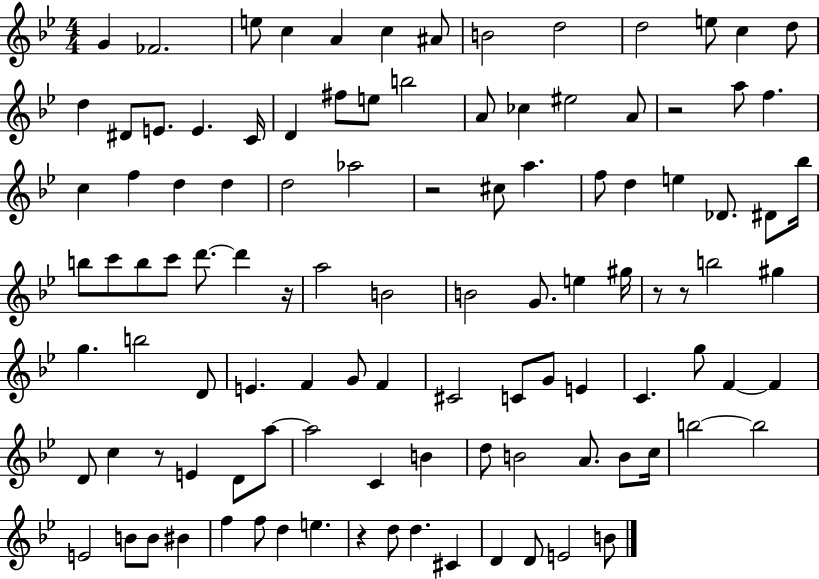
G4/q Fb4/h. E5/e C5/q A4/q C5/q A#4/e B4/h D5/h D5/h E5/e C5/q D5/e D5/q D#4/e E4/e. E4/q. C4/s D4/q F#5/e E5/e B5/h A4/e Cb5/q E#5/h A4/e R/h A5/e F5/q. C5/q F5/q D5/q D5/q D5/h Ab5/h R/h C#5/e A5/q. F5/e D5/q E5/q Db4/e. D#4/e Bb5/s B5/e C6/e B5/e C6/e D6/e. D6/q R/s A5/h B4/h B4/h G4/e. E5/q G#5/s R/e R/e B5/h G#5/q G5/q. B5/h D4/e E4/q. F4/q G4/e F4/q C#4/h C4/e G4/e E4/q C4/q. G5/e F4/q F4/q D4/e C5/q R/e E4/q D4/e A5/e A5/h C4/q B4/q D5/e B4/h A4/e. B4/e C5/s B5/h B5/h E4/h B4/e B4/e B#4/q F5/q F5/e D5/q E5/q. R/q D5/e D5/q. C#4/q D4/q D4/e E4/h B4/e